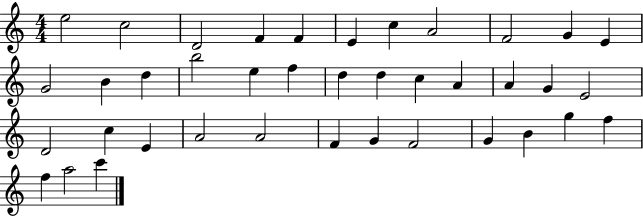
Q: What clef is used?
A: treble